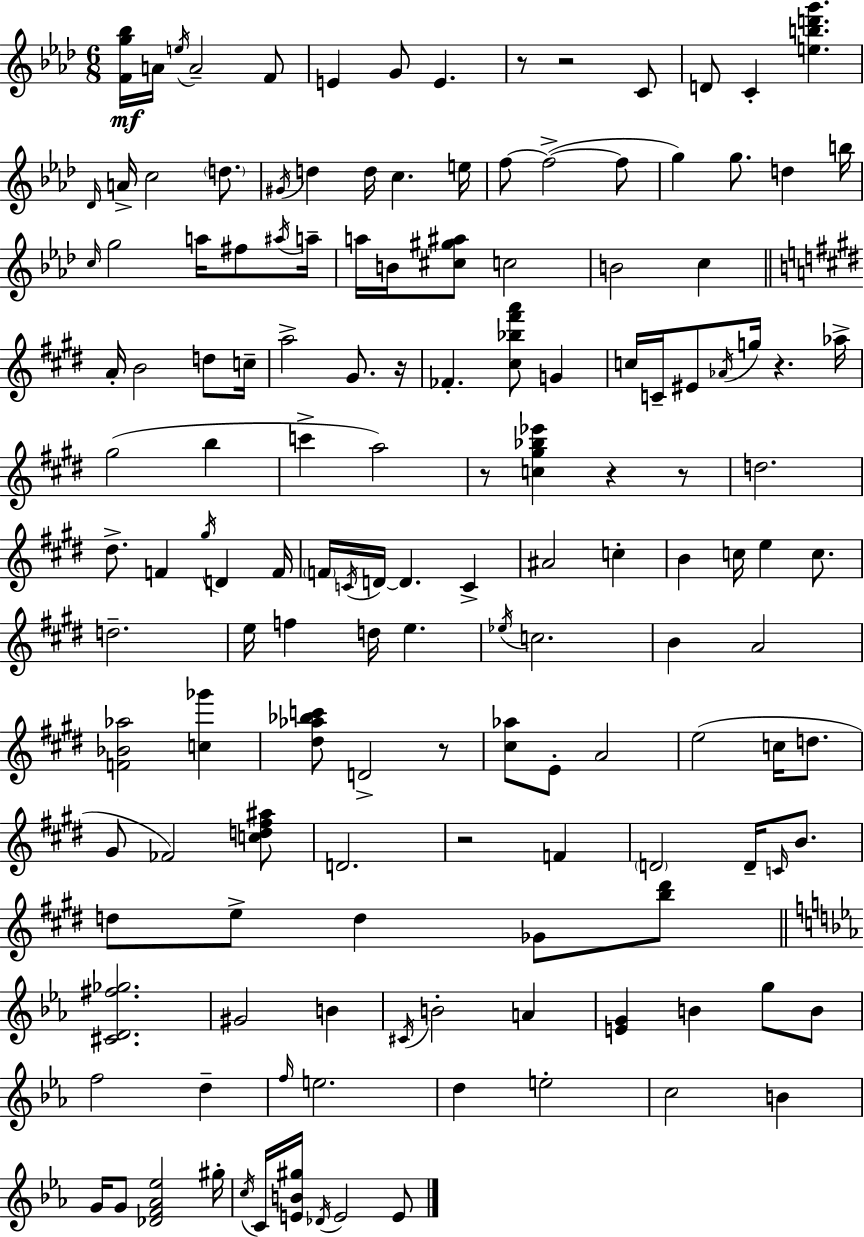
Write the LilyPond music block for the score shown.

{
  \clef treble
  \numericTimeSignature
  \time 6/8
  \key f \minor
  <f' g'' bes''>16\mf a'16 \acciaccatura { e''16 } a'2-- f'8 | e'4 g'8 e'4. | r8 r2 c'8 | d'8 c'4-. <e'' b'' d''' g'''>4. | \break \grace { des'16 } a'16-> c''2 \parenthesize d''8. | \acciaccatura { gis'16 } d''4 d''16 c''4. e''16 | f''8~ f''2->~( f''8 | g''4) g''8. d''4 b''16 | \break \grace { c''16 } g''2 a''16 fis''8 \acciaccatura { ais''16 } a''16-- | a''16 b'16 <cis'' gis'' ais''>8 c''2 | b'2 c''4 | \bar "||" \break \key e \major a'16-. b'2 d''8 c''16-- | a''2-> gis'8. r16 | fes'4.-. <cis'' bes'' fis''' a'''>8 g'4 | c''16 c'16-- eis'8 \acciaccatura { aes'16 } g''16 r4. aes''16-> | \break gis''2( b''4 | c'''4-> a''2) | r8 <c'' gis'' bes'' ees'''>4 r4 r8 | d''2. | \break dis''8.-> f'4 \acciaccatura { gis''16 } d'4 f'16 | \parenthesize f'16 \acciaccatura { c'16 } d'16~ d'4. c'4-> | ais'2 c''4-. | b'4 c''16 e''4 c''8. | \break d''2.-- | e''16 f''4 d''16 e''4. | \acciaccatura { ees''16 } c''2. | b'4 a'2 | \break <f' bes' aes''>2 <c'' ges'''>4 | <dis'' aes'' bes'' c'''>8 d'2-> r8 | <cis'' aes''>8 e'8-. a'2 | e''2( c''16 d''8. | \break gis'8 fes'2) <c'' d'' fis'' ais''>8 | d'2. | r2 f'4 | \parenthesize d'2 d'16-- \grace { c'16 } b'8. | \break d''8 e''8-> d''4 ges'8 <b'' dis'''>8 | \bar "||" \break \key c \minor <cis' d' fis'' ges''>2. | gis'2 b'4 | \acciaccatura { cis'16 } b'2-. a'4 | <e' g'>4 b'4 g''8 b'8 | \break f''2 d''4-- | \grace { f''16 } e''2. | d''4 e''2-. | c''2 b'4 | \break g'16 g'8 <des' f' aes' ees''>2 gis''16-. | \acciaccatura { c''16 } c'16 <e' b' gis''>16 \acciaccatura { des'16 } e'2 e'8 | \bar "|."
}